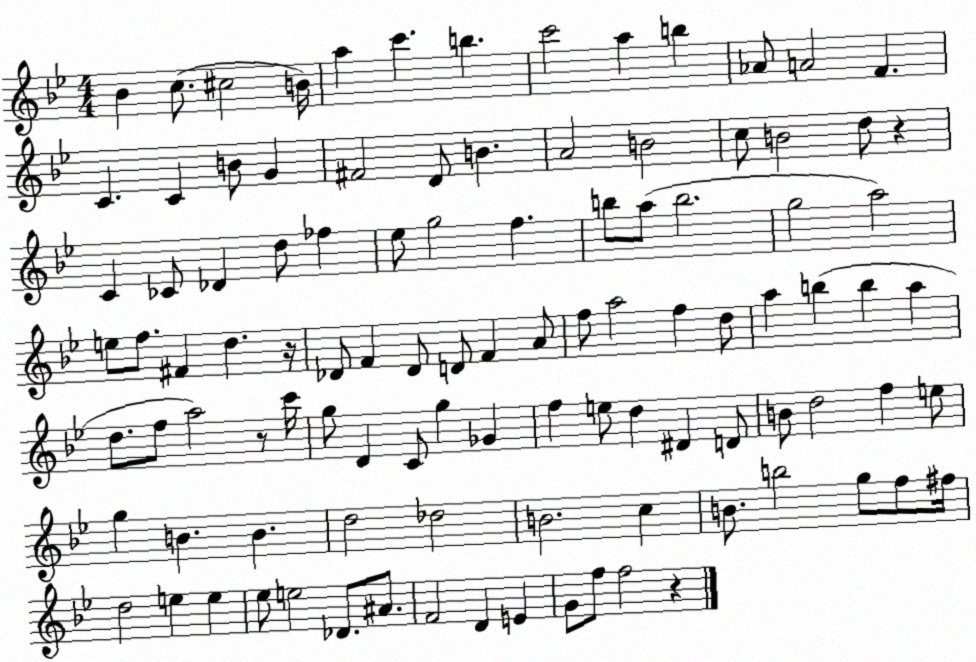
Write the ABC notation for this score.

X:1
T:
M:4/4
L:1/8
K:Bb
B2 (c3/2 ^c4 =B/2) | a2 c'3 =b3 | c'4 a2 =b2 | _A =A4 F3 |
C3 C2 =B G2 | ^F4 D =B3 | A4 =B4 | c =B4 d z2 |
C2 _C _D2 =d _f2 | e g4 f3 | =b (a =b6 | g4 a4) |
=e f3/2 ^F2 d3 z/2 | _D F2 _D =D F2 A | f a4 f2 d | a2 (=b2 =b2 a2 |
d3/2 f a4) z c'/2 | g D2 C g2 _G2 | f2 =e d2 ^D2 =D | =B d4 f2 =e |
g2 =B3 =B3 | d4 _d4 | =B6 c2 | =B3/2 =b4 g f ^f/2 |
d4 =e2 =e2 | e =e4 _D3/2 ^A3/2 | F4 D2 =E2 | G f f4 z2 |]